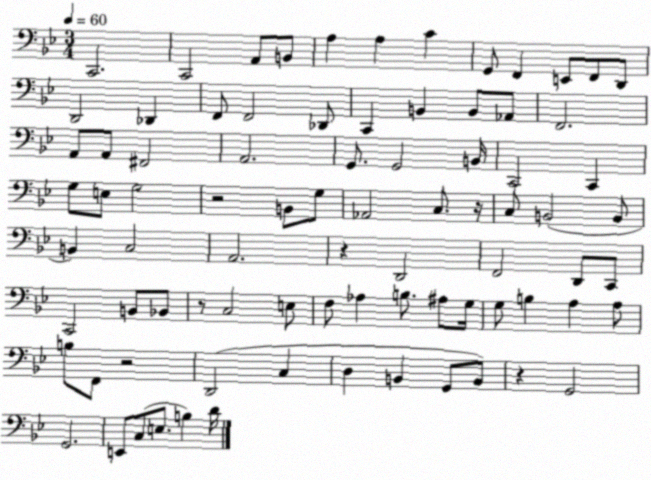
X:1
T:
M:3/4
L:1/8
Q:1/4=60
K:Bb clef=bass
C,,6 | C,,4 A,, =B,, | A,2 A,2 C2 | G,, F,,2 =E,, F,, D,, |
D,,4 _D,,2 | F,, F,,4 _D,, | C,,2 =B,,2 =B,, _A,, | F,,6 |
A,, A,, ^F,,4 | A,,6 | G,,3/2 G,,4 =B,,/2 | C,,4 C,,2 |
G, =E, G,4 | z4 =B,, G, | _A,,4 C,3/2 z/2 | C, (=B,,4 =B,, |
=B,,2) C,4 | A,,6 | z2 D,,4 | F,,4 D,, C,, |
C,,4 =B,, _B,, | z C,4 =E, | F, _A,2 =B,3/2 ^A, G,/2 | G, =B,2 A,2 A, |
=B, F,, z4 | (D,,4 C,2 | D,2 =B,,2 G,, =B,,) | z2 G,,4 |
G,,6 | =E,, (C, =E,3/2 =B,2) D/2 |]